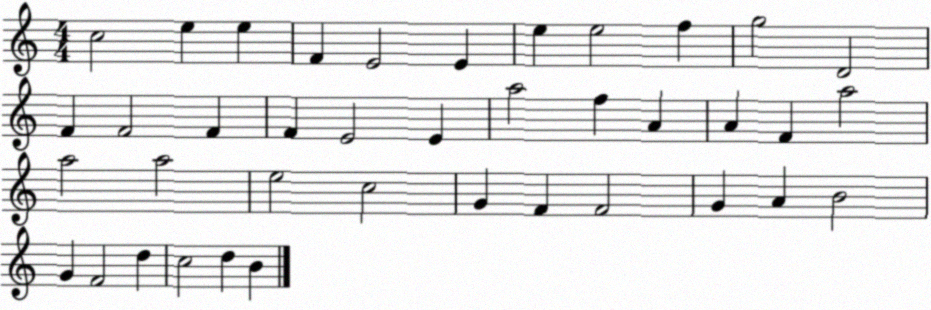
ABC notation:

X:1
T:
M:4/4
L:1/8
K:C
c4 e2 e2 | F2 E4 E2 | e2 e4 f2 | g4 D4 |
F2 F4 F2 | F2 E4 E2 | a4 f2 A2 | A2 F2 a4 |
a4 a4 | e4 c4 | G2 F2 F4 | G2 A2 B4 |
G2 F4 d2 | c4 d2 B2 |]